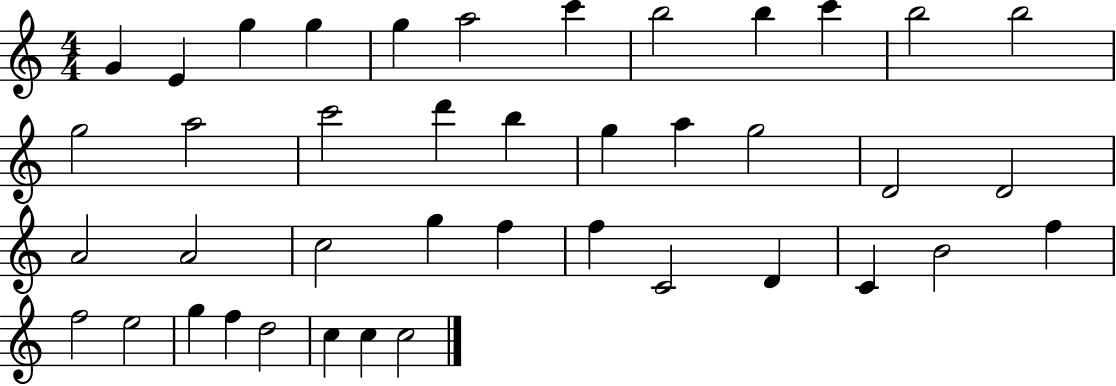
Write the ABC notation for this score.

X:1
T:
M:4/4
L:1/8
K:C
G2 E2 g2 g2 | g2 a4 c'2 | b4 b2 c'2 | b4 b4 |
g4 a4 | c'4 d'2 b2 | g2 a2 g4 | D4 D4 |
A4 A4 | c4 g2 f2 | f2 C4 D2 | C2 B4 f2 |
f4 e4 | g2 f2 d4 | c2 c2 c4 |]